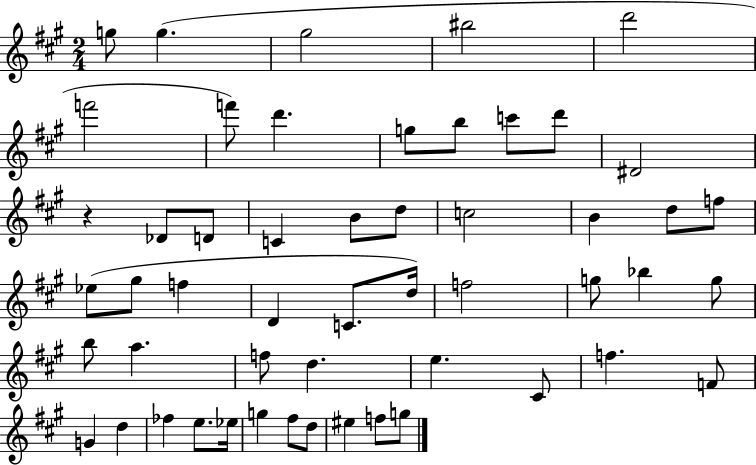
X:1
T:
M:2/4
L:1/8
K:A
=g (=g3 | g4 | ^b4 | d'4 |
=f'4 | =f') d'3 | =g b =c' d' | ^D4 |
z2 _D =D | =C2 B d | =c4 | B2 d =f |
(_e g =f2 | D2 =C3/2 d/2) | =f4 | =g _b2 =g |
b a3 | =f d3 | e3 C | =f3 =F |
=G2 d2 | _f2 e3/2 _e/2 | =g2 f d | ^e2 =f =g |]